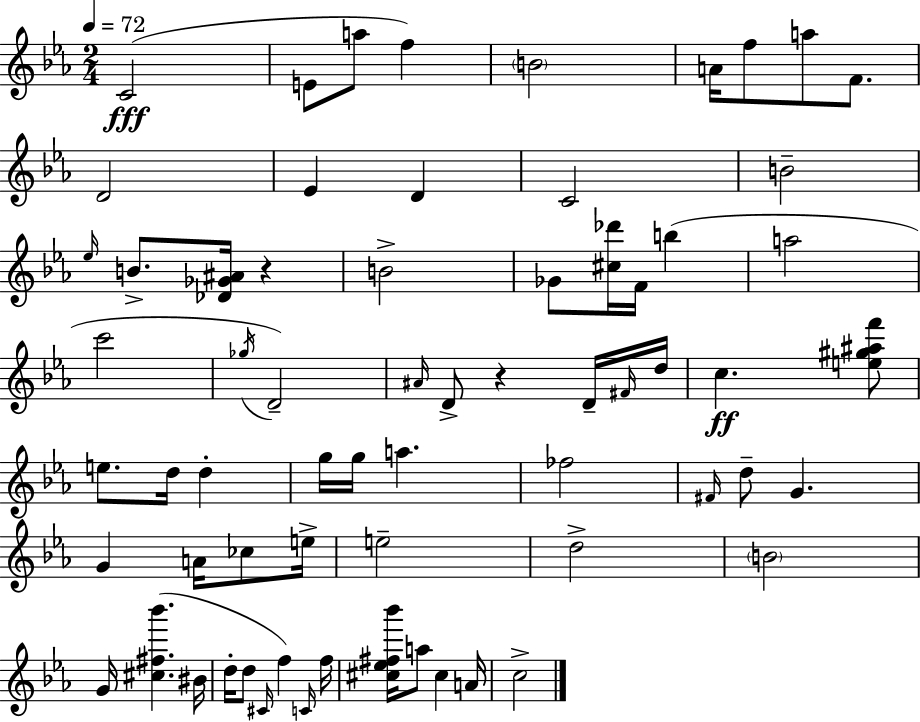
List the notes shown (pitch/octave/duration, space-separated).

C4/h E4/e A5/e F5/q B4/h A4/s F5/e A5/e F4/e. D4/h Eb4/q D4/q C4/h B4/h {Eb5/s} B4/e. [Db4,Gb4,A#4]/s R/q B4/h Gb4/e [C#5,Db6]/s F4/s B5/q A5/h C6/h {Gb5/s} D4/h {A#4/s} D4/e R/q D4/s {F#4/s} D5/s C5/q. [E5,G#5,A#5,F6]/e E5/e. D5/s D5/q G5/s G5/s A5/q. Fb5/h {F#4/s} D5/e G4/q. G4/q A4/s Cb5/e E5/s E5/h D5/h B4/h G4/s [C#5,F#5,Bb6]/q. B#4/s D5/s D5/e {C#4/s} F5/q {C4/s} F5/s [C#5,Eb5,F#5,Bb6]/s A5/e C#5/q A4/s C5/h